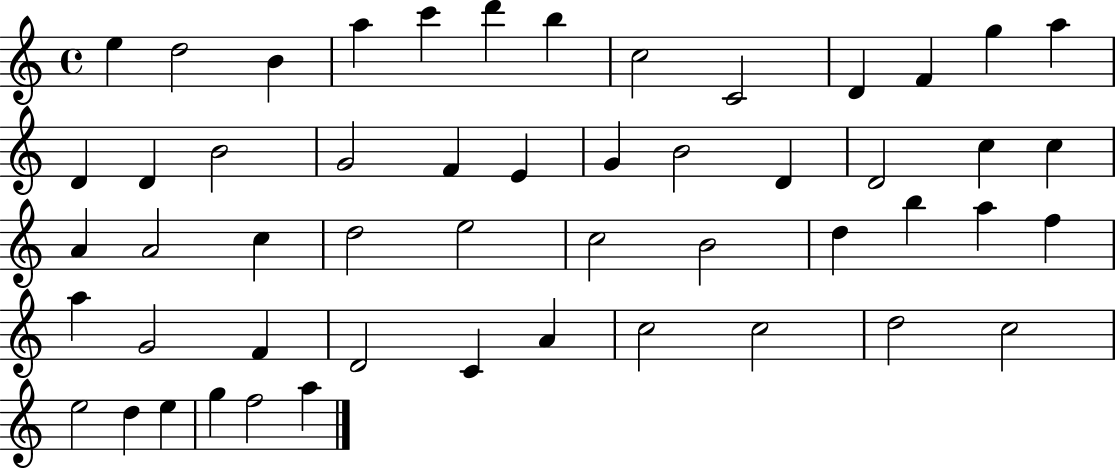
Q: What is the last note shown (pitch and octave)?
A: A5